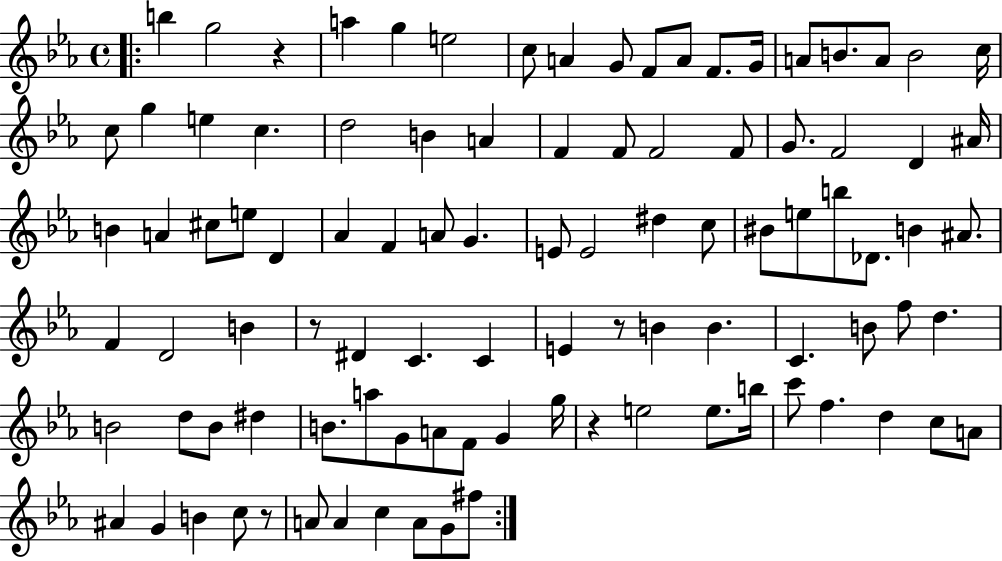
{
  \clef treble
  \time 4/4
  \defaultTimeSignature
  \key ees \major
  \repeat volta 2 { \bar ".|:" b''4 g''2 r4 | a''4 g''4 e''2 | c''8 a'4 g'8 f'8 a'8 f'8. g'16 | a'8 b'8. a'8 b'2 c''16 | \break c''8 g''4 e''4 c''4. | d''2 b'4 a'4 | f'4 f'8 f'2 f'8 | g'8. f'2 d'4 ais'16 | \break b'4 a'4 cis''8 e''8 d'4 | aes'4 f'4 a'8 g'4. | e'8 e'2 dis''4 c''8 | bis'8 e''8 b''8 des'8. b'4 ais'8. | \break f'4 d'2 b'4 | r8 dis'4 c'4. c'4 | e'4 r8 b'4 b'4. | c'4. b'8 f''8 d''4. | \break b'2 d''8 b'8 dis''4 | b'8. a''8 g'8 a'8 f'8 g'4 g''16 | r4 e''2 e''8. b''16 | c'''8 f''4. d''4 c''8 a'8 | \break ais'4 g'4 b'4 c''8 r8 | a'8 a'4 c''4 a'8 g'8 fis''8 | }
}